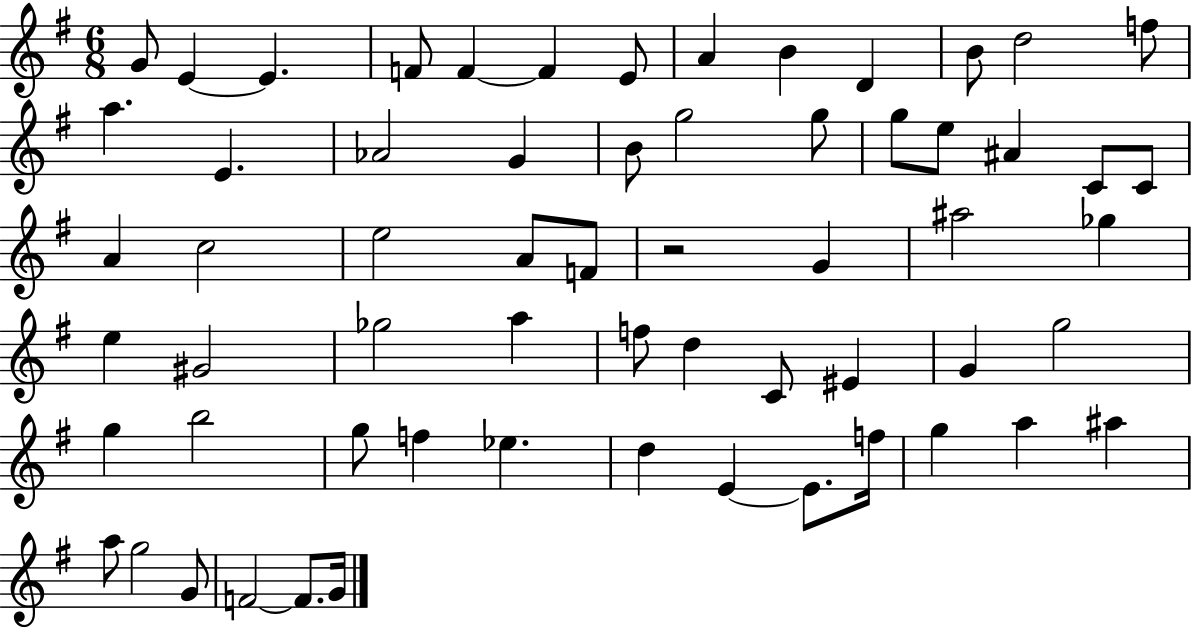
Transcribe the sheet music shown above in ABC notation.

X:1
T:
M:6/8
L:1/8
K:G
G E2- E3 | =F =F2- =F2 E | A2 B2 D2 | B d4 =f |
a3 E3 | _A4 G2 | B g4 g | g e ^A2 C C |
A2 c4 | e4 A =F | z4 G2 | ^a4 _g2 |
e2 ^G4 | _g4 a2 | =f d2 C ^E2 | G2 g4 |
g2 b4 | g =f2 _e3 | d2 E2- E3/2 =f/2 | g2 a2 ^a2 |
a g4 G | =F4- =F3/2 G/2 |]